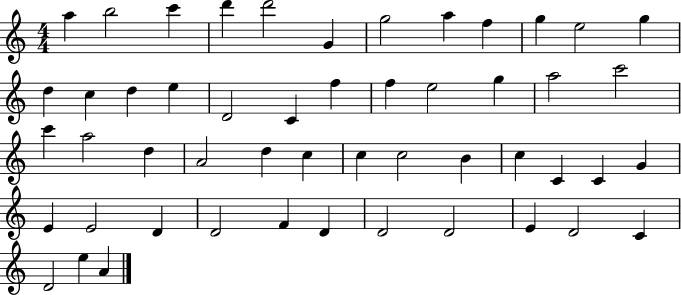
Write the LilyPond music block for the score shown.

{
  \clef treble
  \numericTimeSignature
  \time 4/4
  \key c \major
  a''4 b''2 c'''4 | d'''4 d'''2 g'4 | g''2 a''4 f''4 | g''4 e''2 g''4 | \break d''4 c''4 d''4 e''4 | d'2 c'4 f''4 | f''4 e''2 g''4 | a''2 c'''2 | \break c'''4 a''2 d''4 | a'2 d''4 c''4 | c''4 c''2 b'4 | c''4 c'4 c'4 g'4 | \break e'4 e'2 d'4 | d'2 f'4 d'4 | d'2 d'2 | e'4 d'2 c'4 | \break d'2 e''4 a'4 | \bar "|."
}